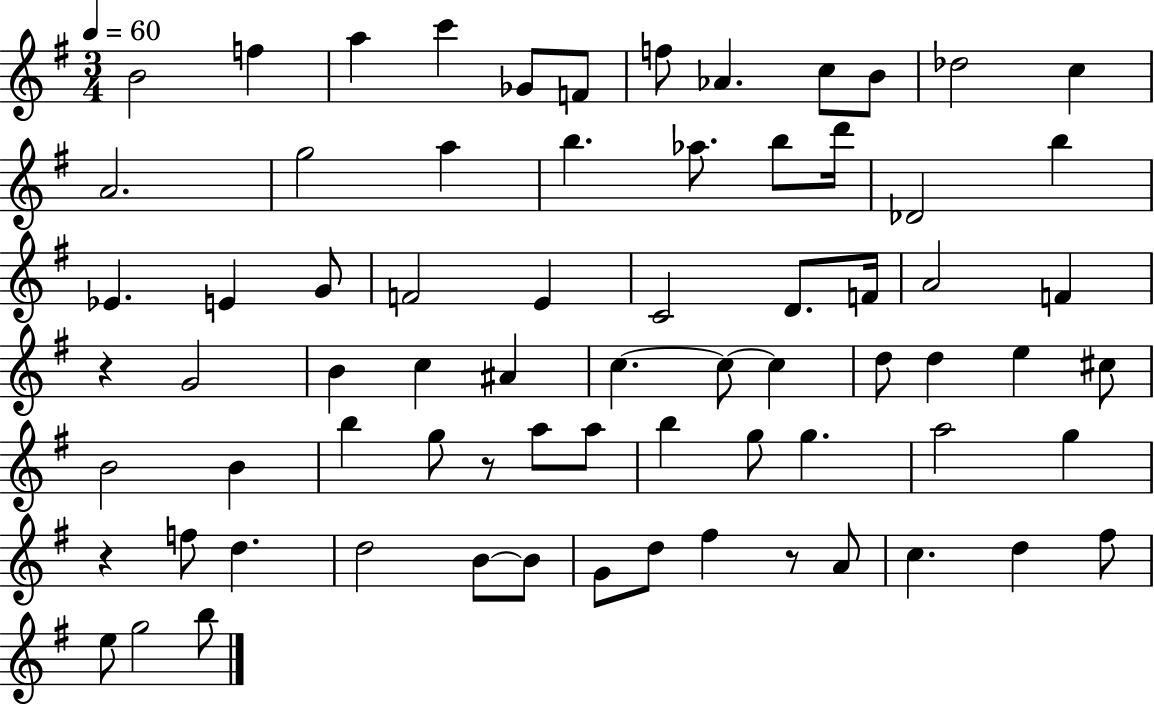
B4/h F5/q A5/q C6/q Gb4/e F4/e F5/e Ab4/q. C5/e B4/e Db5/h C5/q A4/h. G5/h A5/q B5/q. Ab5/e. B5/e D6/s Db4/h B5/q Eb4/q. E4/q G4/e F4/h E4/q C4/h D4/e. F4/s A4/h F4/q R/q G4/h B4/q C5/q A#4/q C5/q. C5/e C5/q D5/e D5/q E5/q C#5/e B4/h B4/q B5/q G5/e R/e A5/e A5/e B5/q G5/e G5/q. A5/h G5/q R/q F5/e D5/q. D5/h B4/e B4/e G4/e D5/e F#5/q R/e A4/e C5/q. D5/q F#5/e E5/e G5/h B5/e